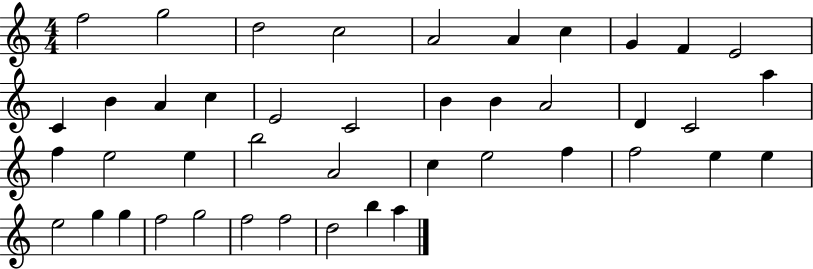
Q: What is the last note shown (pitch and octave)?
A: A5